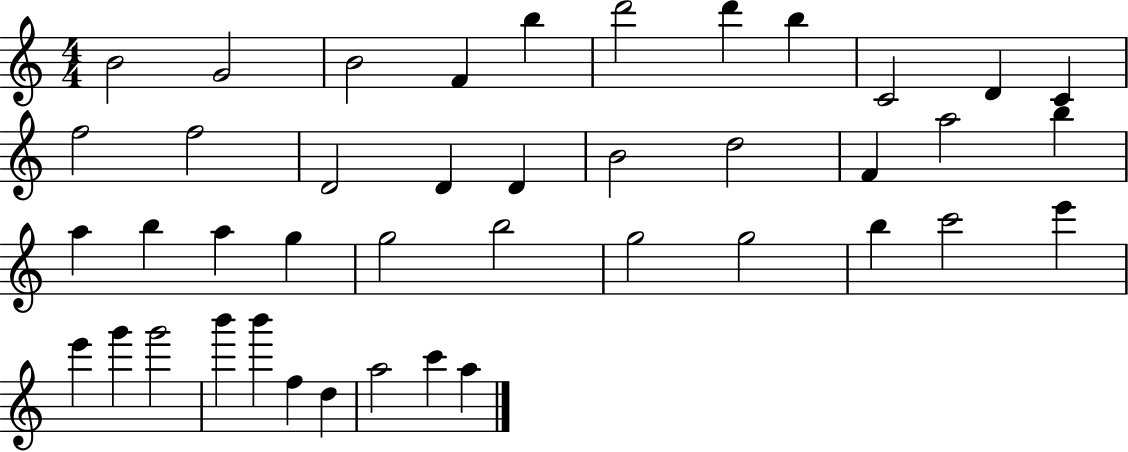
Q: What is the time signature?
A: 4/4